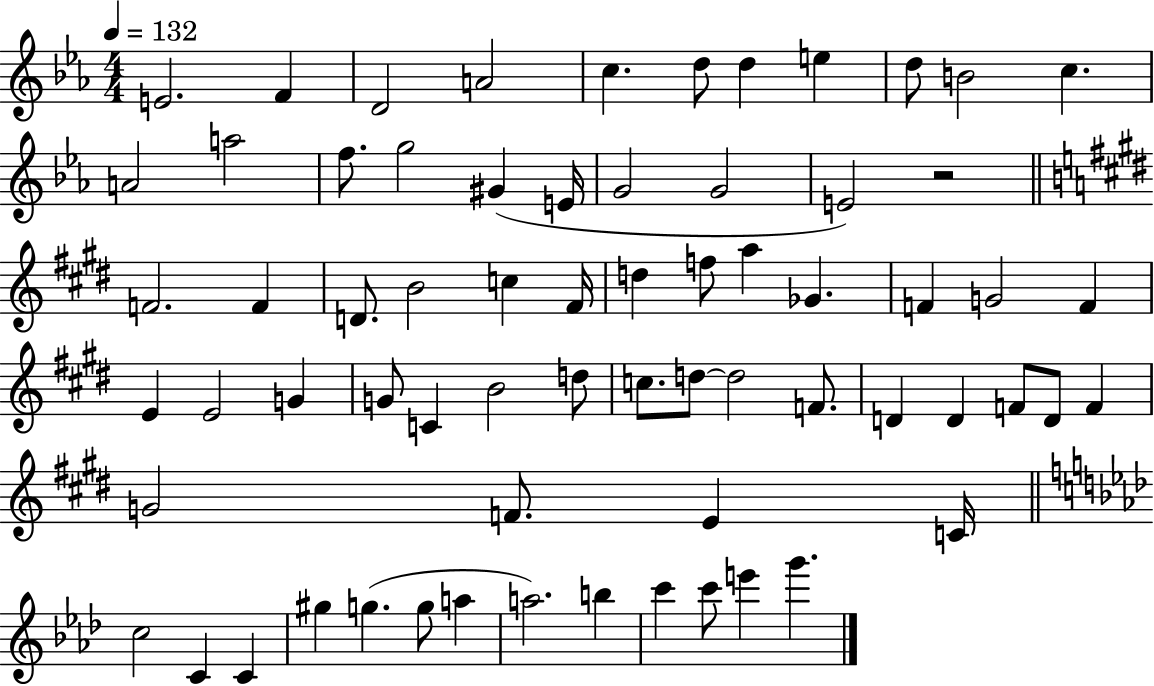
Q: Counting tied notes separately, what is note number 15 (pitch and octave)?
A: G5